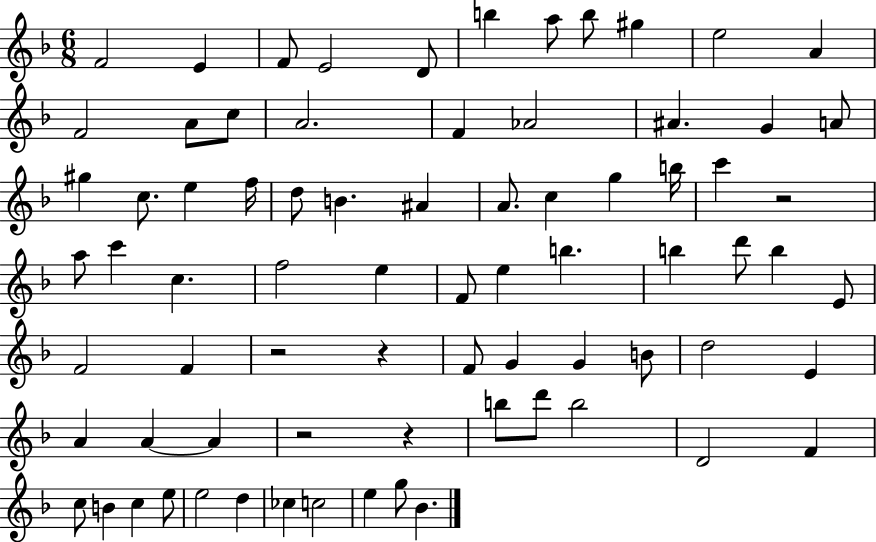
X:1
T:
M:6/8
L:1/8
K:F
F4 E2 | F E4 D | =b2 a =b ^g2 | e4 A2 |
F4 A c | A6 | F2 _A4 | ^A3 G2 =A |
^g2 c3/2 e2 f/2 | d =B3 ^A2 | A3/2 c2 g2 =b/2 | c'2 z4 |
a c'2 c3 | f4 e2 | F e2 =b3 | =b2 d' =b2 E |
F4 F2 | z4 z2 | F G2 G2 =B | d4 E2 |
A2 A2- A2 | z4 z2 | =b d' =b4 | D4 F2 |
c =B2 c2 e | e4 d2 | _c2 =c4 | e2 g B3 |]